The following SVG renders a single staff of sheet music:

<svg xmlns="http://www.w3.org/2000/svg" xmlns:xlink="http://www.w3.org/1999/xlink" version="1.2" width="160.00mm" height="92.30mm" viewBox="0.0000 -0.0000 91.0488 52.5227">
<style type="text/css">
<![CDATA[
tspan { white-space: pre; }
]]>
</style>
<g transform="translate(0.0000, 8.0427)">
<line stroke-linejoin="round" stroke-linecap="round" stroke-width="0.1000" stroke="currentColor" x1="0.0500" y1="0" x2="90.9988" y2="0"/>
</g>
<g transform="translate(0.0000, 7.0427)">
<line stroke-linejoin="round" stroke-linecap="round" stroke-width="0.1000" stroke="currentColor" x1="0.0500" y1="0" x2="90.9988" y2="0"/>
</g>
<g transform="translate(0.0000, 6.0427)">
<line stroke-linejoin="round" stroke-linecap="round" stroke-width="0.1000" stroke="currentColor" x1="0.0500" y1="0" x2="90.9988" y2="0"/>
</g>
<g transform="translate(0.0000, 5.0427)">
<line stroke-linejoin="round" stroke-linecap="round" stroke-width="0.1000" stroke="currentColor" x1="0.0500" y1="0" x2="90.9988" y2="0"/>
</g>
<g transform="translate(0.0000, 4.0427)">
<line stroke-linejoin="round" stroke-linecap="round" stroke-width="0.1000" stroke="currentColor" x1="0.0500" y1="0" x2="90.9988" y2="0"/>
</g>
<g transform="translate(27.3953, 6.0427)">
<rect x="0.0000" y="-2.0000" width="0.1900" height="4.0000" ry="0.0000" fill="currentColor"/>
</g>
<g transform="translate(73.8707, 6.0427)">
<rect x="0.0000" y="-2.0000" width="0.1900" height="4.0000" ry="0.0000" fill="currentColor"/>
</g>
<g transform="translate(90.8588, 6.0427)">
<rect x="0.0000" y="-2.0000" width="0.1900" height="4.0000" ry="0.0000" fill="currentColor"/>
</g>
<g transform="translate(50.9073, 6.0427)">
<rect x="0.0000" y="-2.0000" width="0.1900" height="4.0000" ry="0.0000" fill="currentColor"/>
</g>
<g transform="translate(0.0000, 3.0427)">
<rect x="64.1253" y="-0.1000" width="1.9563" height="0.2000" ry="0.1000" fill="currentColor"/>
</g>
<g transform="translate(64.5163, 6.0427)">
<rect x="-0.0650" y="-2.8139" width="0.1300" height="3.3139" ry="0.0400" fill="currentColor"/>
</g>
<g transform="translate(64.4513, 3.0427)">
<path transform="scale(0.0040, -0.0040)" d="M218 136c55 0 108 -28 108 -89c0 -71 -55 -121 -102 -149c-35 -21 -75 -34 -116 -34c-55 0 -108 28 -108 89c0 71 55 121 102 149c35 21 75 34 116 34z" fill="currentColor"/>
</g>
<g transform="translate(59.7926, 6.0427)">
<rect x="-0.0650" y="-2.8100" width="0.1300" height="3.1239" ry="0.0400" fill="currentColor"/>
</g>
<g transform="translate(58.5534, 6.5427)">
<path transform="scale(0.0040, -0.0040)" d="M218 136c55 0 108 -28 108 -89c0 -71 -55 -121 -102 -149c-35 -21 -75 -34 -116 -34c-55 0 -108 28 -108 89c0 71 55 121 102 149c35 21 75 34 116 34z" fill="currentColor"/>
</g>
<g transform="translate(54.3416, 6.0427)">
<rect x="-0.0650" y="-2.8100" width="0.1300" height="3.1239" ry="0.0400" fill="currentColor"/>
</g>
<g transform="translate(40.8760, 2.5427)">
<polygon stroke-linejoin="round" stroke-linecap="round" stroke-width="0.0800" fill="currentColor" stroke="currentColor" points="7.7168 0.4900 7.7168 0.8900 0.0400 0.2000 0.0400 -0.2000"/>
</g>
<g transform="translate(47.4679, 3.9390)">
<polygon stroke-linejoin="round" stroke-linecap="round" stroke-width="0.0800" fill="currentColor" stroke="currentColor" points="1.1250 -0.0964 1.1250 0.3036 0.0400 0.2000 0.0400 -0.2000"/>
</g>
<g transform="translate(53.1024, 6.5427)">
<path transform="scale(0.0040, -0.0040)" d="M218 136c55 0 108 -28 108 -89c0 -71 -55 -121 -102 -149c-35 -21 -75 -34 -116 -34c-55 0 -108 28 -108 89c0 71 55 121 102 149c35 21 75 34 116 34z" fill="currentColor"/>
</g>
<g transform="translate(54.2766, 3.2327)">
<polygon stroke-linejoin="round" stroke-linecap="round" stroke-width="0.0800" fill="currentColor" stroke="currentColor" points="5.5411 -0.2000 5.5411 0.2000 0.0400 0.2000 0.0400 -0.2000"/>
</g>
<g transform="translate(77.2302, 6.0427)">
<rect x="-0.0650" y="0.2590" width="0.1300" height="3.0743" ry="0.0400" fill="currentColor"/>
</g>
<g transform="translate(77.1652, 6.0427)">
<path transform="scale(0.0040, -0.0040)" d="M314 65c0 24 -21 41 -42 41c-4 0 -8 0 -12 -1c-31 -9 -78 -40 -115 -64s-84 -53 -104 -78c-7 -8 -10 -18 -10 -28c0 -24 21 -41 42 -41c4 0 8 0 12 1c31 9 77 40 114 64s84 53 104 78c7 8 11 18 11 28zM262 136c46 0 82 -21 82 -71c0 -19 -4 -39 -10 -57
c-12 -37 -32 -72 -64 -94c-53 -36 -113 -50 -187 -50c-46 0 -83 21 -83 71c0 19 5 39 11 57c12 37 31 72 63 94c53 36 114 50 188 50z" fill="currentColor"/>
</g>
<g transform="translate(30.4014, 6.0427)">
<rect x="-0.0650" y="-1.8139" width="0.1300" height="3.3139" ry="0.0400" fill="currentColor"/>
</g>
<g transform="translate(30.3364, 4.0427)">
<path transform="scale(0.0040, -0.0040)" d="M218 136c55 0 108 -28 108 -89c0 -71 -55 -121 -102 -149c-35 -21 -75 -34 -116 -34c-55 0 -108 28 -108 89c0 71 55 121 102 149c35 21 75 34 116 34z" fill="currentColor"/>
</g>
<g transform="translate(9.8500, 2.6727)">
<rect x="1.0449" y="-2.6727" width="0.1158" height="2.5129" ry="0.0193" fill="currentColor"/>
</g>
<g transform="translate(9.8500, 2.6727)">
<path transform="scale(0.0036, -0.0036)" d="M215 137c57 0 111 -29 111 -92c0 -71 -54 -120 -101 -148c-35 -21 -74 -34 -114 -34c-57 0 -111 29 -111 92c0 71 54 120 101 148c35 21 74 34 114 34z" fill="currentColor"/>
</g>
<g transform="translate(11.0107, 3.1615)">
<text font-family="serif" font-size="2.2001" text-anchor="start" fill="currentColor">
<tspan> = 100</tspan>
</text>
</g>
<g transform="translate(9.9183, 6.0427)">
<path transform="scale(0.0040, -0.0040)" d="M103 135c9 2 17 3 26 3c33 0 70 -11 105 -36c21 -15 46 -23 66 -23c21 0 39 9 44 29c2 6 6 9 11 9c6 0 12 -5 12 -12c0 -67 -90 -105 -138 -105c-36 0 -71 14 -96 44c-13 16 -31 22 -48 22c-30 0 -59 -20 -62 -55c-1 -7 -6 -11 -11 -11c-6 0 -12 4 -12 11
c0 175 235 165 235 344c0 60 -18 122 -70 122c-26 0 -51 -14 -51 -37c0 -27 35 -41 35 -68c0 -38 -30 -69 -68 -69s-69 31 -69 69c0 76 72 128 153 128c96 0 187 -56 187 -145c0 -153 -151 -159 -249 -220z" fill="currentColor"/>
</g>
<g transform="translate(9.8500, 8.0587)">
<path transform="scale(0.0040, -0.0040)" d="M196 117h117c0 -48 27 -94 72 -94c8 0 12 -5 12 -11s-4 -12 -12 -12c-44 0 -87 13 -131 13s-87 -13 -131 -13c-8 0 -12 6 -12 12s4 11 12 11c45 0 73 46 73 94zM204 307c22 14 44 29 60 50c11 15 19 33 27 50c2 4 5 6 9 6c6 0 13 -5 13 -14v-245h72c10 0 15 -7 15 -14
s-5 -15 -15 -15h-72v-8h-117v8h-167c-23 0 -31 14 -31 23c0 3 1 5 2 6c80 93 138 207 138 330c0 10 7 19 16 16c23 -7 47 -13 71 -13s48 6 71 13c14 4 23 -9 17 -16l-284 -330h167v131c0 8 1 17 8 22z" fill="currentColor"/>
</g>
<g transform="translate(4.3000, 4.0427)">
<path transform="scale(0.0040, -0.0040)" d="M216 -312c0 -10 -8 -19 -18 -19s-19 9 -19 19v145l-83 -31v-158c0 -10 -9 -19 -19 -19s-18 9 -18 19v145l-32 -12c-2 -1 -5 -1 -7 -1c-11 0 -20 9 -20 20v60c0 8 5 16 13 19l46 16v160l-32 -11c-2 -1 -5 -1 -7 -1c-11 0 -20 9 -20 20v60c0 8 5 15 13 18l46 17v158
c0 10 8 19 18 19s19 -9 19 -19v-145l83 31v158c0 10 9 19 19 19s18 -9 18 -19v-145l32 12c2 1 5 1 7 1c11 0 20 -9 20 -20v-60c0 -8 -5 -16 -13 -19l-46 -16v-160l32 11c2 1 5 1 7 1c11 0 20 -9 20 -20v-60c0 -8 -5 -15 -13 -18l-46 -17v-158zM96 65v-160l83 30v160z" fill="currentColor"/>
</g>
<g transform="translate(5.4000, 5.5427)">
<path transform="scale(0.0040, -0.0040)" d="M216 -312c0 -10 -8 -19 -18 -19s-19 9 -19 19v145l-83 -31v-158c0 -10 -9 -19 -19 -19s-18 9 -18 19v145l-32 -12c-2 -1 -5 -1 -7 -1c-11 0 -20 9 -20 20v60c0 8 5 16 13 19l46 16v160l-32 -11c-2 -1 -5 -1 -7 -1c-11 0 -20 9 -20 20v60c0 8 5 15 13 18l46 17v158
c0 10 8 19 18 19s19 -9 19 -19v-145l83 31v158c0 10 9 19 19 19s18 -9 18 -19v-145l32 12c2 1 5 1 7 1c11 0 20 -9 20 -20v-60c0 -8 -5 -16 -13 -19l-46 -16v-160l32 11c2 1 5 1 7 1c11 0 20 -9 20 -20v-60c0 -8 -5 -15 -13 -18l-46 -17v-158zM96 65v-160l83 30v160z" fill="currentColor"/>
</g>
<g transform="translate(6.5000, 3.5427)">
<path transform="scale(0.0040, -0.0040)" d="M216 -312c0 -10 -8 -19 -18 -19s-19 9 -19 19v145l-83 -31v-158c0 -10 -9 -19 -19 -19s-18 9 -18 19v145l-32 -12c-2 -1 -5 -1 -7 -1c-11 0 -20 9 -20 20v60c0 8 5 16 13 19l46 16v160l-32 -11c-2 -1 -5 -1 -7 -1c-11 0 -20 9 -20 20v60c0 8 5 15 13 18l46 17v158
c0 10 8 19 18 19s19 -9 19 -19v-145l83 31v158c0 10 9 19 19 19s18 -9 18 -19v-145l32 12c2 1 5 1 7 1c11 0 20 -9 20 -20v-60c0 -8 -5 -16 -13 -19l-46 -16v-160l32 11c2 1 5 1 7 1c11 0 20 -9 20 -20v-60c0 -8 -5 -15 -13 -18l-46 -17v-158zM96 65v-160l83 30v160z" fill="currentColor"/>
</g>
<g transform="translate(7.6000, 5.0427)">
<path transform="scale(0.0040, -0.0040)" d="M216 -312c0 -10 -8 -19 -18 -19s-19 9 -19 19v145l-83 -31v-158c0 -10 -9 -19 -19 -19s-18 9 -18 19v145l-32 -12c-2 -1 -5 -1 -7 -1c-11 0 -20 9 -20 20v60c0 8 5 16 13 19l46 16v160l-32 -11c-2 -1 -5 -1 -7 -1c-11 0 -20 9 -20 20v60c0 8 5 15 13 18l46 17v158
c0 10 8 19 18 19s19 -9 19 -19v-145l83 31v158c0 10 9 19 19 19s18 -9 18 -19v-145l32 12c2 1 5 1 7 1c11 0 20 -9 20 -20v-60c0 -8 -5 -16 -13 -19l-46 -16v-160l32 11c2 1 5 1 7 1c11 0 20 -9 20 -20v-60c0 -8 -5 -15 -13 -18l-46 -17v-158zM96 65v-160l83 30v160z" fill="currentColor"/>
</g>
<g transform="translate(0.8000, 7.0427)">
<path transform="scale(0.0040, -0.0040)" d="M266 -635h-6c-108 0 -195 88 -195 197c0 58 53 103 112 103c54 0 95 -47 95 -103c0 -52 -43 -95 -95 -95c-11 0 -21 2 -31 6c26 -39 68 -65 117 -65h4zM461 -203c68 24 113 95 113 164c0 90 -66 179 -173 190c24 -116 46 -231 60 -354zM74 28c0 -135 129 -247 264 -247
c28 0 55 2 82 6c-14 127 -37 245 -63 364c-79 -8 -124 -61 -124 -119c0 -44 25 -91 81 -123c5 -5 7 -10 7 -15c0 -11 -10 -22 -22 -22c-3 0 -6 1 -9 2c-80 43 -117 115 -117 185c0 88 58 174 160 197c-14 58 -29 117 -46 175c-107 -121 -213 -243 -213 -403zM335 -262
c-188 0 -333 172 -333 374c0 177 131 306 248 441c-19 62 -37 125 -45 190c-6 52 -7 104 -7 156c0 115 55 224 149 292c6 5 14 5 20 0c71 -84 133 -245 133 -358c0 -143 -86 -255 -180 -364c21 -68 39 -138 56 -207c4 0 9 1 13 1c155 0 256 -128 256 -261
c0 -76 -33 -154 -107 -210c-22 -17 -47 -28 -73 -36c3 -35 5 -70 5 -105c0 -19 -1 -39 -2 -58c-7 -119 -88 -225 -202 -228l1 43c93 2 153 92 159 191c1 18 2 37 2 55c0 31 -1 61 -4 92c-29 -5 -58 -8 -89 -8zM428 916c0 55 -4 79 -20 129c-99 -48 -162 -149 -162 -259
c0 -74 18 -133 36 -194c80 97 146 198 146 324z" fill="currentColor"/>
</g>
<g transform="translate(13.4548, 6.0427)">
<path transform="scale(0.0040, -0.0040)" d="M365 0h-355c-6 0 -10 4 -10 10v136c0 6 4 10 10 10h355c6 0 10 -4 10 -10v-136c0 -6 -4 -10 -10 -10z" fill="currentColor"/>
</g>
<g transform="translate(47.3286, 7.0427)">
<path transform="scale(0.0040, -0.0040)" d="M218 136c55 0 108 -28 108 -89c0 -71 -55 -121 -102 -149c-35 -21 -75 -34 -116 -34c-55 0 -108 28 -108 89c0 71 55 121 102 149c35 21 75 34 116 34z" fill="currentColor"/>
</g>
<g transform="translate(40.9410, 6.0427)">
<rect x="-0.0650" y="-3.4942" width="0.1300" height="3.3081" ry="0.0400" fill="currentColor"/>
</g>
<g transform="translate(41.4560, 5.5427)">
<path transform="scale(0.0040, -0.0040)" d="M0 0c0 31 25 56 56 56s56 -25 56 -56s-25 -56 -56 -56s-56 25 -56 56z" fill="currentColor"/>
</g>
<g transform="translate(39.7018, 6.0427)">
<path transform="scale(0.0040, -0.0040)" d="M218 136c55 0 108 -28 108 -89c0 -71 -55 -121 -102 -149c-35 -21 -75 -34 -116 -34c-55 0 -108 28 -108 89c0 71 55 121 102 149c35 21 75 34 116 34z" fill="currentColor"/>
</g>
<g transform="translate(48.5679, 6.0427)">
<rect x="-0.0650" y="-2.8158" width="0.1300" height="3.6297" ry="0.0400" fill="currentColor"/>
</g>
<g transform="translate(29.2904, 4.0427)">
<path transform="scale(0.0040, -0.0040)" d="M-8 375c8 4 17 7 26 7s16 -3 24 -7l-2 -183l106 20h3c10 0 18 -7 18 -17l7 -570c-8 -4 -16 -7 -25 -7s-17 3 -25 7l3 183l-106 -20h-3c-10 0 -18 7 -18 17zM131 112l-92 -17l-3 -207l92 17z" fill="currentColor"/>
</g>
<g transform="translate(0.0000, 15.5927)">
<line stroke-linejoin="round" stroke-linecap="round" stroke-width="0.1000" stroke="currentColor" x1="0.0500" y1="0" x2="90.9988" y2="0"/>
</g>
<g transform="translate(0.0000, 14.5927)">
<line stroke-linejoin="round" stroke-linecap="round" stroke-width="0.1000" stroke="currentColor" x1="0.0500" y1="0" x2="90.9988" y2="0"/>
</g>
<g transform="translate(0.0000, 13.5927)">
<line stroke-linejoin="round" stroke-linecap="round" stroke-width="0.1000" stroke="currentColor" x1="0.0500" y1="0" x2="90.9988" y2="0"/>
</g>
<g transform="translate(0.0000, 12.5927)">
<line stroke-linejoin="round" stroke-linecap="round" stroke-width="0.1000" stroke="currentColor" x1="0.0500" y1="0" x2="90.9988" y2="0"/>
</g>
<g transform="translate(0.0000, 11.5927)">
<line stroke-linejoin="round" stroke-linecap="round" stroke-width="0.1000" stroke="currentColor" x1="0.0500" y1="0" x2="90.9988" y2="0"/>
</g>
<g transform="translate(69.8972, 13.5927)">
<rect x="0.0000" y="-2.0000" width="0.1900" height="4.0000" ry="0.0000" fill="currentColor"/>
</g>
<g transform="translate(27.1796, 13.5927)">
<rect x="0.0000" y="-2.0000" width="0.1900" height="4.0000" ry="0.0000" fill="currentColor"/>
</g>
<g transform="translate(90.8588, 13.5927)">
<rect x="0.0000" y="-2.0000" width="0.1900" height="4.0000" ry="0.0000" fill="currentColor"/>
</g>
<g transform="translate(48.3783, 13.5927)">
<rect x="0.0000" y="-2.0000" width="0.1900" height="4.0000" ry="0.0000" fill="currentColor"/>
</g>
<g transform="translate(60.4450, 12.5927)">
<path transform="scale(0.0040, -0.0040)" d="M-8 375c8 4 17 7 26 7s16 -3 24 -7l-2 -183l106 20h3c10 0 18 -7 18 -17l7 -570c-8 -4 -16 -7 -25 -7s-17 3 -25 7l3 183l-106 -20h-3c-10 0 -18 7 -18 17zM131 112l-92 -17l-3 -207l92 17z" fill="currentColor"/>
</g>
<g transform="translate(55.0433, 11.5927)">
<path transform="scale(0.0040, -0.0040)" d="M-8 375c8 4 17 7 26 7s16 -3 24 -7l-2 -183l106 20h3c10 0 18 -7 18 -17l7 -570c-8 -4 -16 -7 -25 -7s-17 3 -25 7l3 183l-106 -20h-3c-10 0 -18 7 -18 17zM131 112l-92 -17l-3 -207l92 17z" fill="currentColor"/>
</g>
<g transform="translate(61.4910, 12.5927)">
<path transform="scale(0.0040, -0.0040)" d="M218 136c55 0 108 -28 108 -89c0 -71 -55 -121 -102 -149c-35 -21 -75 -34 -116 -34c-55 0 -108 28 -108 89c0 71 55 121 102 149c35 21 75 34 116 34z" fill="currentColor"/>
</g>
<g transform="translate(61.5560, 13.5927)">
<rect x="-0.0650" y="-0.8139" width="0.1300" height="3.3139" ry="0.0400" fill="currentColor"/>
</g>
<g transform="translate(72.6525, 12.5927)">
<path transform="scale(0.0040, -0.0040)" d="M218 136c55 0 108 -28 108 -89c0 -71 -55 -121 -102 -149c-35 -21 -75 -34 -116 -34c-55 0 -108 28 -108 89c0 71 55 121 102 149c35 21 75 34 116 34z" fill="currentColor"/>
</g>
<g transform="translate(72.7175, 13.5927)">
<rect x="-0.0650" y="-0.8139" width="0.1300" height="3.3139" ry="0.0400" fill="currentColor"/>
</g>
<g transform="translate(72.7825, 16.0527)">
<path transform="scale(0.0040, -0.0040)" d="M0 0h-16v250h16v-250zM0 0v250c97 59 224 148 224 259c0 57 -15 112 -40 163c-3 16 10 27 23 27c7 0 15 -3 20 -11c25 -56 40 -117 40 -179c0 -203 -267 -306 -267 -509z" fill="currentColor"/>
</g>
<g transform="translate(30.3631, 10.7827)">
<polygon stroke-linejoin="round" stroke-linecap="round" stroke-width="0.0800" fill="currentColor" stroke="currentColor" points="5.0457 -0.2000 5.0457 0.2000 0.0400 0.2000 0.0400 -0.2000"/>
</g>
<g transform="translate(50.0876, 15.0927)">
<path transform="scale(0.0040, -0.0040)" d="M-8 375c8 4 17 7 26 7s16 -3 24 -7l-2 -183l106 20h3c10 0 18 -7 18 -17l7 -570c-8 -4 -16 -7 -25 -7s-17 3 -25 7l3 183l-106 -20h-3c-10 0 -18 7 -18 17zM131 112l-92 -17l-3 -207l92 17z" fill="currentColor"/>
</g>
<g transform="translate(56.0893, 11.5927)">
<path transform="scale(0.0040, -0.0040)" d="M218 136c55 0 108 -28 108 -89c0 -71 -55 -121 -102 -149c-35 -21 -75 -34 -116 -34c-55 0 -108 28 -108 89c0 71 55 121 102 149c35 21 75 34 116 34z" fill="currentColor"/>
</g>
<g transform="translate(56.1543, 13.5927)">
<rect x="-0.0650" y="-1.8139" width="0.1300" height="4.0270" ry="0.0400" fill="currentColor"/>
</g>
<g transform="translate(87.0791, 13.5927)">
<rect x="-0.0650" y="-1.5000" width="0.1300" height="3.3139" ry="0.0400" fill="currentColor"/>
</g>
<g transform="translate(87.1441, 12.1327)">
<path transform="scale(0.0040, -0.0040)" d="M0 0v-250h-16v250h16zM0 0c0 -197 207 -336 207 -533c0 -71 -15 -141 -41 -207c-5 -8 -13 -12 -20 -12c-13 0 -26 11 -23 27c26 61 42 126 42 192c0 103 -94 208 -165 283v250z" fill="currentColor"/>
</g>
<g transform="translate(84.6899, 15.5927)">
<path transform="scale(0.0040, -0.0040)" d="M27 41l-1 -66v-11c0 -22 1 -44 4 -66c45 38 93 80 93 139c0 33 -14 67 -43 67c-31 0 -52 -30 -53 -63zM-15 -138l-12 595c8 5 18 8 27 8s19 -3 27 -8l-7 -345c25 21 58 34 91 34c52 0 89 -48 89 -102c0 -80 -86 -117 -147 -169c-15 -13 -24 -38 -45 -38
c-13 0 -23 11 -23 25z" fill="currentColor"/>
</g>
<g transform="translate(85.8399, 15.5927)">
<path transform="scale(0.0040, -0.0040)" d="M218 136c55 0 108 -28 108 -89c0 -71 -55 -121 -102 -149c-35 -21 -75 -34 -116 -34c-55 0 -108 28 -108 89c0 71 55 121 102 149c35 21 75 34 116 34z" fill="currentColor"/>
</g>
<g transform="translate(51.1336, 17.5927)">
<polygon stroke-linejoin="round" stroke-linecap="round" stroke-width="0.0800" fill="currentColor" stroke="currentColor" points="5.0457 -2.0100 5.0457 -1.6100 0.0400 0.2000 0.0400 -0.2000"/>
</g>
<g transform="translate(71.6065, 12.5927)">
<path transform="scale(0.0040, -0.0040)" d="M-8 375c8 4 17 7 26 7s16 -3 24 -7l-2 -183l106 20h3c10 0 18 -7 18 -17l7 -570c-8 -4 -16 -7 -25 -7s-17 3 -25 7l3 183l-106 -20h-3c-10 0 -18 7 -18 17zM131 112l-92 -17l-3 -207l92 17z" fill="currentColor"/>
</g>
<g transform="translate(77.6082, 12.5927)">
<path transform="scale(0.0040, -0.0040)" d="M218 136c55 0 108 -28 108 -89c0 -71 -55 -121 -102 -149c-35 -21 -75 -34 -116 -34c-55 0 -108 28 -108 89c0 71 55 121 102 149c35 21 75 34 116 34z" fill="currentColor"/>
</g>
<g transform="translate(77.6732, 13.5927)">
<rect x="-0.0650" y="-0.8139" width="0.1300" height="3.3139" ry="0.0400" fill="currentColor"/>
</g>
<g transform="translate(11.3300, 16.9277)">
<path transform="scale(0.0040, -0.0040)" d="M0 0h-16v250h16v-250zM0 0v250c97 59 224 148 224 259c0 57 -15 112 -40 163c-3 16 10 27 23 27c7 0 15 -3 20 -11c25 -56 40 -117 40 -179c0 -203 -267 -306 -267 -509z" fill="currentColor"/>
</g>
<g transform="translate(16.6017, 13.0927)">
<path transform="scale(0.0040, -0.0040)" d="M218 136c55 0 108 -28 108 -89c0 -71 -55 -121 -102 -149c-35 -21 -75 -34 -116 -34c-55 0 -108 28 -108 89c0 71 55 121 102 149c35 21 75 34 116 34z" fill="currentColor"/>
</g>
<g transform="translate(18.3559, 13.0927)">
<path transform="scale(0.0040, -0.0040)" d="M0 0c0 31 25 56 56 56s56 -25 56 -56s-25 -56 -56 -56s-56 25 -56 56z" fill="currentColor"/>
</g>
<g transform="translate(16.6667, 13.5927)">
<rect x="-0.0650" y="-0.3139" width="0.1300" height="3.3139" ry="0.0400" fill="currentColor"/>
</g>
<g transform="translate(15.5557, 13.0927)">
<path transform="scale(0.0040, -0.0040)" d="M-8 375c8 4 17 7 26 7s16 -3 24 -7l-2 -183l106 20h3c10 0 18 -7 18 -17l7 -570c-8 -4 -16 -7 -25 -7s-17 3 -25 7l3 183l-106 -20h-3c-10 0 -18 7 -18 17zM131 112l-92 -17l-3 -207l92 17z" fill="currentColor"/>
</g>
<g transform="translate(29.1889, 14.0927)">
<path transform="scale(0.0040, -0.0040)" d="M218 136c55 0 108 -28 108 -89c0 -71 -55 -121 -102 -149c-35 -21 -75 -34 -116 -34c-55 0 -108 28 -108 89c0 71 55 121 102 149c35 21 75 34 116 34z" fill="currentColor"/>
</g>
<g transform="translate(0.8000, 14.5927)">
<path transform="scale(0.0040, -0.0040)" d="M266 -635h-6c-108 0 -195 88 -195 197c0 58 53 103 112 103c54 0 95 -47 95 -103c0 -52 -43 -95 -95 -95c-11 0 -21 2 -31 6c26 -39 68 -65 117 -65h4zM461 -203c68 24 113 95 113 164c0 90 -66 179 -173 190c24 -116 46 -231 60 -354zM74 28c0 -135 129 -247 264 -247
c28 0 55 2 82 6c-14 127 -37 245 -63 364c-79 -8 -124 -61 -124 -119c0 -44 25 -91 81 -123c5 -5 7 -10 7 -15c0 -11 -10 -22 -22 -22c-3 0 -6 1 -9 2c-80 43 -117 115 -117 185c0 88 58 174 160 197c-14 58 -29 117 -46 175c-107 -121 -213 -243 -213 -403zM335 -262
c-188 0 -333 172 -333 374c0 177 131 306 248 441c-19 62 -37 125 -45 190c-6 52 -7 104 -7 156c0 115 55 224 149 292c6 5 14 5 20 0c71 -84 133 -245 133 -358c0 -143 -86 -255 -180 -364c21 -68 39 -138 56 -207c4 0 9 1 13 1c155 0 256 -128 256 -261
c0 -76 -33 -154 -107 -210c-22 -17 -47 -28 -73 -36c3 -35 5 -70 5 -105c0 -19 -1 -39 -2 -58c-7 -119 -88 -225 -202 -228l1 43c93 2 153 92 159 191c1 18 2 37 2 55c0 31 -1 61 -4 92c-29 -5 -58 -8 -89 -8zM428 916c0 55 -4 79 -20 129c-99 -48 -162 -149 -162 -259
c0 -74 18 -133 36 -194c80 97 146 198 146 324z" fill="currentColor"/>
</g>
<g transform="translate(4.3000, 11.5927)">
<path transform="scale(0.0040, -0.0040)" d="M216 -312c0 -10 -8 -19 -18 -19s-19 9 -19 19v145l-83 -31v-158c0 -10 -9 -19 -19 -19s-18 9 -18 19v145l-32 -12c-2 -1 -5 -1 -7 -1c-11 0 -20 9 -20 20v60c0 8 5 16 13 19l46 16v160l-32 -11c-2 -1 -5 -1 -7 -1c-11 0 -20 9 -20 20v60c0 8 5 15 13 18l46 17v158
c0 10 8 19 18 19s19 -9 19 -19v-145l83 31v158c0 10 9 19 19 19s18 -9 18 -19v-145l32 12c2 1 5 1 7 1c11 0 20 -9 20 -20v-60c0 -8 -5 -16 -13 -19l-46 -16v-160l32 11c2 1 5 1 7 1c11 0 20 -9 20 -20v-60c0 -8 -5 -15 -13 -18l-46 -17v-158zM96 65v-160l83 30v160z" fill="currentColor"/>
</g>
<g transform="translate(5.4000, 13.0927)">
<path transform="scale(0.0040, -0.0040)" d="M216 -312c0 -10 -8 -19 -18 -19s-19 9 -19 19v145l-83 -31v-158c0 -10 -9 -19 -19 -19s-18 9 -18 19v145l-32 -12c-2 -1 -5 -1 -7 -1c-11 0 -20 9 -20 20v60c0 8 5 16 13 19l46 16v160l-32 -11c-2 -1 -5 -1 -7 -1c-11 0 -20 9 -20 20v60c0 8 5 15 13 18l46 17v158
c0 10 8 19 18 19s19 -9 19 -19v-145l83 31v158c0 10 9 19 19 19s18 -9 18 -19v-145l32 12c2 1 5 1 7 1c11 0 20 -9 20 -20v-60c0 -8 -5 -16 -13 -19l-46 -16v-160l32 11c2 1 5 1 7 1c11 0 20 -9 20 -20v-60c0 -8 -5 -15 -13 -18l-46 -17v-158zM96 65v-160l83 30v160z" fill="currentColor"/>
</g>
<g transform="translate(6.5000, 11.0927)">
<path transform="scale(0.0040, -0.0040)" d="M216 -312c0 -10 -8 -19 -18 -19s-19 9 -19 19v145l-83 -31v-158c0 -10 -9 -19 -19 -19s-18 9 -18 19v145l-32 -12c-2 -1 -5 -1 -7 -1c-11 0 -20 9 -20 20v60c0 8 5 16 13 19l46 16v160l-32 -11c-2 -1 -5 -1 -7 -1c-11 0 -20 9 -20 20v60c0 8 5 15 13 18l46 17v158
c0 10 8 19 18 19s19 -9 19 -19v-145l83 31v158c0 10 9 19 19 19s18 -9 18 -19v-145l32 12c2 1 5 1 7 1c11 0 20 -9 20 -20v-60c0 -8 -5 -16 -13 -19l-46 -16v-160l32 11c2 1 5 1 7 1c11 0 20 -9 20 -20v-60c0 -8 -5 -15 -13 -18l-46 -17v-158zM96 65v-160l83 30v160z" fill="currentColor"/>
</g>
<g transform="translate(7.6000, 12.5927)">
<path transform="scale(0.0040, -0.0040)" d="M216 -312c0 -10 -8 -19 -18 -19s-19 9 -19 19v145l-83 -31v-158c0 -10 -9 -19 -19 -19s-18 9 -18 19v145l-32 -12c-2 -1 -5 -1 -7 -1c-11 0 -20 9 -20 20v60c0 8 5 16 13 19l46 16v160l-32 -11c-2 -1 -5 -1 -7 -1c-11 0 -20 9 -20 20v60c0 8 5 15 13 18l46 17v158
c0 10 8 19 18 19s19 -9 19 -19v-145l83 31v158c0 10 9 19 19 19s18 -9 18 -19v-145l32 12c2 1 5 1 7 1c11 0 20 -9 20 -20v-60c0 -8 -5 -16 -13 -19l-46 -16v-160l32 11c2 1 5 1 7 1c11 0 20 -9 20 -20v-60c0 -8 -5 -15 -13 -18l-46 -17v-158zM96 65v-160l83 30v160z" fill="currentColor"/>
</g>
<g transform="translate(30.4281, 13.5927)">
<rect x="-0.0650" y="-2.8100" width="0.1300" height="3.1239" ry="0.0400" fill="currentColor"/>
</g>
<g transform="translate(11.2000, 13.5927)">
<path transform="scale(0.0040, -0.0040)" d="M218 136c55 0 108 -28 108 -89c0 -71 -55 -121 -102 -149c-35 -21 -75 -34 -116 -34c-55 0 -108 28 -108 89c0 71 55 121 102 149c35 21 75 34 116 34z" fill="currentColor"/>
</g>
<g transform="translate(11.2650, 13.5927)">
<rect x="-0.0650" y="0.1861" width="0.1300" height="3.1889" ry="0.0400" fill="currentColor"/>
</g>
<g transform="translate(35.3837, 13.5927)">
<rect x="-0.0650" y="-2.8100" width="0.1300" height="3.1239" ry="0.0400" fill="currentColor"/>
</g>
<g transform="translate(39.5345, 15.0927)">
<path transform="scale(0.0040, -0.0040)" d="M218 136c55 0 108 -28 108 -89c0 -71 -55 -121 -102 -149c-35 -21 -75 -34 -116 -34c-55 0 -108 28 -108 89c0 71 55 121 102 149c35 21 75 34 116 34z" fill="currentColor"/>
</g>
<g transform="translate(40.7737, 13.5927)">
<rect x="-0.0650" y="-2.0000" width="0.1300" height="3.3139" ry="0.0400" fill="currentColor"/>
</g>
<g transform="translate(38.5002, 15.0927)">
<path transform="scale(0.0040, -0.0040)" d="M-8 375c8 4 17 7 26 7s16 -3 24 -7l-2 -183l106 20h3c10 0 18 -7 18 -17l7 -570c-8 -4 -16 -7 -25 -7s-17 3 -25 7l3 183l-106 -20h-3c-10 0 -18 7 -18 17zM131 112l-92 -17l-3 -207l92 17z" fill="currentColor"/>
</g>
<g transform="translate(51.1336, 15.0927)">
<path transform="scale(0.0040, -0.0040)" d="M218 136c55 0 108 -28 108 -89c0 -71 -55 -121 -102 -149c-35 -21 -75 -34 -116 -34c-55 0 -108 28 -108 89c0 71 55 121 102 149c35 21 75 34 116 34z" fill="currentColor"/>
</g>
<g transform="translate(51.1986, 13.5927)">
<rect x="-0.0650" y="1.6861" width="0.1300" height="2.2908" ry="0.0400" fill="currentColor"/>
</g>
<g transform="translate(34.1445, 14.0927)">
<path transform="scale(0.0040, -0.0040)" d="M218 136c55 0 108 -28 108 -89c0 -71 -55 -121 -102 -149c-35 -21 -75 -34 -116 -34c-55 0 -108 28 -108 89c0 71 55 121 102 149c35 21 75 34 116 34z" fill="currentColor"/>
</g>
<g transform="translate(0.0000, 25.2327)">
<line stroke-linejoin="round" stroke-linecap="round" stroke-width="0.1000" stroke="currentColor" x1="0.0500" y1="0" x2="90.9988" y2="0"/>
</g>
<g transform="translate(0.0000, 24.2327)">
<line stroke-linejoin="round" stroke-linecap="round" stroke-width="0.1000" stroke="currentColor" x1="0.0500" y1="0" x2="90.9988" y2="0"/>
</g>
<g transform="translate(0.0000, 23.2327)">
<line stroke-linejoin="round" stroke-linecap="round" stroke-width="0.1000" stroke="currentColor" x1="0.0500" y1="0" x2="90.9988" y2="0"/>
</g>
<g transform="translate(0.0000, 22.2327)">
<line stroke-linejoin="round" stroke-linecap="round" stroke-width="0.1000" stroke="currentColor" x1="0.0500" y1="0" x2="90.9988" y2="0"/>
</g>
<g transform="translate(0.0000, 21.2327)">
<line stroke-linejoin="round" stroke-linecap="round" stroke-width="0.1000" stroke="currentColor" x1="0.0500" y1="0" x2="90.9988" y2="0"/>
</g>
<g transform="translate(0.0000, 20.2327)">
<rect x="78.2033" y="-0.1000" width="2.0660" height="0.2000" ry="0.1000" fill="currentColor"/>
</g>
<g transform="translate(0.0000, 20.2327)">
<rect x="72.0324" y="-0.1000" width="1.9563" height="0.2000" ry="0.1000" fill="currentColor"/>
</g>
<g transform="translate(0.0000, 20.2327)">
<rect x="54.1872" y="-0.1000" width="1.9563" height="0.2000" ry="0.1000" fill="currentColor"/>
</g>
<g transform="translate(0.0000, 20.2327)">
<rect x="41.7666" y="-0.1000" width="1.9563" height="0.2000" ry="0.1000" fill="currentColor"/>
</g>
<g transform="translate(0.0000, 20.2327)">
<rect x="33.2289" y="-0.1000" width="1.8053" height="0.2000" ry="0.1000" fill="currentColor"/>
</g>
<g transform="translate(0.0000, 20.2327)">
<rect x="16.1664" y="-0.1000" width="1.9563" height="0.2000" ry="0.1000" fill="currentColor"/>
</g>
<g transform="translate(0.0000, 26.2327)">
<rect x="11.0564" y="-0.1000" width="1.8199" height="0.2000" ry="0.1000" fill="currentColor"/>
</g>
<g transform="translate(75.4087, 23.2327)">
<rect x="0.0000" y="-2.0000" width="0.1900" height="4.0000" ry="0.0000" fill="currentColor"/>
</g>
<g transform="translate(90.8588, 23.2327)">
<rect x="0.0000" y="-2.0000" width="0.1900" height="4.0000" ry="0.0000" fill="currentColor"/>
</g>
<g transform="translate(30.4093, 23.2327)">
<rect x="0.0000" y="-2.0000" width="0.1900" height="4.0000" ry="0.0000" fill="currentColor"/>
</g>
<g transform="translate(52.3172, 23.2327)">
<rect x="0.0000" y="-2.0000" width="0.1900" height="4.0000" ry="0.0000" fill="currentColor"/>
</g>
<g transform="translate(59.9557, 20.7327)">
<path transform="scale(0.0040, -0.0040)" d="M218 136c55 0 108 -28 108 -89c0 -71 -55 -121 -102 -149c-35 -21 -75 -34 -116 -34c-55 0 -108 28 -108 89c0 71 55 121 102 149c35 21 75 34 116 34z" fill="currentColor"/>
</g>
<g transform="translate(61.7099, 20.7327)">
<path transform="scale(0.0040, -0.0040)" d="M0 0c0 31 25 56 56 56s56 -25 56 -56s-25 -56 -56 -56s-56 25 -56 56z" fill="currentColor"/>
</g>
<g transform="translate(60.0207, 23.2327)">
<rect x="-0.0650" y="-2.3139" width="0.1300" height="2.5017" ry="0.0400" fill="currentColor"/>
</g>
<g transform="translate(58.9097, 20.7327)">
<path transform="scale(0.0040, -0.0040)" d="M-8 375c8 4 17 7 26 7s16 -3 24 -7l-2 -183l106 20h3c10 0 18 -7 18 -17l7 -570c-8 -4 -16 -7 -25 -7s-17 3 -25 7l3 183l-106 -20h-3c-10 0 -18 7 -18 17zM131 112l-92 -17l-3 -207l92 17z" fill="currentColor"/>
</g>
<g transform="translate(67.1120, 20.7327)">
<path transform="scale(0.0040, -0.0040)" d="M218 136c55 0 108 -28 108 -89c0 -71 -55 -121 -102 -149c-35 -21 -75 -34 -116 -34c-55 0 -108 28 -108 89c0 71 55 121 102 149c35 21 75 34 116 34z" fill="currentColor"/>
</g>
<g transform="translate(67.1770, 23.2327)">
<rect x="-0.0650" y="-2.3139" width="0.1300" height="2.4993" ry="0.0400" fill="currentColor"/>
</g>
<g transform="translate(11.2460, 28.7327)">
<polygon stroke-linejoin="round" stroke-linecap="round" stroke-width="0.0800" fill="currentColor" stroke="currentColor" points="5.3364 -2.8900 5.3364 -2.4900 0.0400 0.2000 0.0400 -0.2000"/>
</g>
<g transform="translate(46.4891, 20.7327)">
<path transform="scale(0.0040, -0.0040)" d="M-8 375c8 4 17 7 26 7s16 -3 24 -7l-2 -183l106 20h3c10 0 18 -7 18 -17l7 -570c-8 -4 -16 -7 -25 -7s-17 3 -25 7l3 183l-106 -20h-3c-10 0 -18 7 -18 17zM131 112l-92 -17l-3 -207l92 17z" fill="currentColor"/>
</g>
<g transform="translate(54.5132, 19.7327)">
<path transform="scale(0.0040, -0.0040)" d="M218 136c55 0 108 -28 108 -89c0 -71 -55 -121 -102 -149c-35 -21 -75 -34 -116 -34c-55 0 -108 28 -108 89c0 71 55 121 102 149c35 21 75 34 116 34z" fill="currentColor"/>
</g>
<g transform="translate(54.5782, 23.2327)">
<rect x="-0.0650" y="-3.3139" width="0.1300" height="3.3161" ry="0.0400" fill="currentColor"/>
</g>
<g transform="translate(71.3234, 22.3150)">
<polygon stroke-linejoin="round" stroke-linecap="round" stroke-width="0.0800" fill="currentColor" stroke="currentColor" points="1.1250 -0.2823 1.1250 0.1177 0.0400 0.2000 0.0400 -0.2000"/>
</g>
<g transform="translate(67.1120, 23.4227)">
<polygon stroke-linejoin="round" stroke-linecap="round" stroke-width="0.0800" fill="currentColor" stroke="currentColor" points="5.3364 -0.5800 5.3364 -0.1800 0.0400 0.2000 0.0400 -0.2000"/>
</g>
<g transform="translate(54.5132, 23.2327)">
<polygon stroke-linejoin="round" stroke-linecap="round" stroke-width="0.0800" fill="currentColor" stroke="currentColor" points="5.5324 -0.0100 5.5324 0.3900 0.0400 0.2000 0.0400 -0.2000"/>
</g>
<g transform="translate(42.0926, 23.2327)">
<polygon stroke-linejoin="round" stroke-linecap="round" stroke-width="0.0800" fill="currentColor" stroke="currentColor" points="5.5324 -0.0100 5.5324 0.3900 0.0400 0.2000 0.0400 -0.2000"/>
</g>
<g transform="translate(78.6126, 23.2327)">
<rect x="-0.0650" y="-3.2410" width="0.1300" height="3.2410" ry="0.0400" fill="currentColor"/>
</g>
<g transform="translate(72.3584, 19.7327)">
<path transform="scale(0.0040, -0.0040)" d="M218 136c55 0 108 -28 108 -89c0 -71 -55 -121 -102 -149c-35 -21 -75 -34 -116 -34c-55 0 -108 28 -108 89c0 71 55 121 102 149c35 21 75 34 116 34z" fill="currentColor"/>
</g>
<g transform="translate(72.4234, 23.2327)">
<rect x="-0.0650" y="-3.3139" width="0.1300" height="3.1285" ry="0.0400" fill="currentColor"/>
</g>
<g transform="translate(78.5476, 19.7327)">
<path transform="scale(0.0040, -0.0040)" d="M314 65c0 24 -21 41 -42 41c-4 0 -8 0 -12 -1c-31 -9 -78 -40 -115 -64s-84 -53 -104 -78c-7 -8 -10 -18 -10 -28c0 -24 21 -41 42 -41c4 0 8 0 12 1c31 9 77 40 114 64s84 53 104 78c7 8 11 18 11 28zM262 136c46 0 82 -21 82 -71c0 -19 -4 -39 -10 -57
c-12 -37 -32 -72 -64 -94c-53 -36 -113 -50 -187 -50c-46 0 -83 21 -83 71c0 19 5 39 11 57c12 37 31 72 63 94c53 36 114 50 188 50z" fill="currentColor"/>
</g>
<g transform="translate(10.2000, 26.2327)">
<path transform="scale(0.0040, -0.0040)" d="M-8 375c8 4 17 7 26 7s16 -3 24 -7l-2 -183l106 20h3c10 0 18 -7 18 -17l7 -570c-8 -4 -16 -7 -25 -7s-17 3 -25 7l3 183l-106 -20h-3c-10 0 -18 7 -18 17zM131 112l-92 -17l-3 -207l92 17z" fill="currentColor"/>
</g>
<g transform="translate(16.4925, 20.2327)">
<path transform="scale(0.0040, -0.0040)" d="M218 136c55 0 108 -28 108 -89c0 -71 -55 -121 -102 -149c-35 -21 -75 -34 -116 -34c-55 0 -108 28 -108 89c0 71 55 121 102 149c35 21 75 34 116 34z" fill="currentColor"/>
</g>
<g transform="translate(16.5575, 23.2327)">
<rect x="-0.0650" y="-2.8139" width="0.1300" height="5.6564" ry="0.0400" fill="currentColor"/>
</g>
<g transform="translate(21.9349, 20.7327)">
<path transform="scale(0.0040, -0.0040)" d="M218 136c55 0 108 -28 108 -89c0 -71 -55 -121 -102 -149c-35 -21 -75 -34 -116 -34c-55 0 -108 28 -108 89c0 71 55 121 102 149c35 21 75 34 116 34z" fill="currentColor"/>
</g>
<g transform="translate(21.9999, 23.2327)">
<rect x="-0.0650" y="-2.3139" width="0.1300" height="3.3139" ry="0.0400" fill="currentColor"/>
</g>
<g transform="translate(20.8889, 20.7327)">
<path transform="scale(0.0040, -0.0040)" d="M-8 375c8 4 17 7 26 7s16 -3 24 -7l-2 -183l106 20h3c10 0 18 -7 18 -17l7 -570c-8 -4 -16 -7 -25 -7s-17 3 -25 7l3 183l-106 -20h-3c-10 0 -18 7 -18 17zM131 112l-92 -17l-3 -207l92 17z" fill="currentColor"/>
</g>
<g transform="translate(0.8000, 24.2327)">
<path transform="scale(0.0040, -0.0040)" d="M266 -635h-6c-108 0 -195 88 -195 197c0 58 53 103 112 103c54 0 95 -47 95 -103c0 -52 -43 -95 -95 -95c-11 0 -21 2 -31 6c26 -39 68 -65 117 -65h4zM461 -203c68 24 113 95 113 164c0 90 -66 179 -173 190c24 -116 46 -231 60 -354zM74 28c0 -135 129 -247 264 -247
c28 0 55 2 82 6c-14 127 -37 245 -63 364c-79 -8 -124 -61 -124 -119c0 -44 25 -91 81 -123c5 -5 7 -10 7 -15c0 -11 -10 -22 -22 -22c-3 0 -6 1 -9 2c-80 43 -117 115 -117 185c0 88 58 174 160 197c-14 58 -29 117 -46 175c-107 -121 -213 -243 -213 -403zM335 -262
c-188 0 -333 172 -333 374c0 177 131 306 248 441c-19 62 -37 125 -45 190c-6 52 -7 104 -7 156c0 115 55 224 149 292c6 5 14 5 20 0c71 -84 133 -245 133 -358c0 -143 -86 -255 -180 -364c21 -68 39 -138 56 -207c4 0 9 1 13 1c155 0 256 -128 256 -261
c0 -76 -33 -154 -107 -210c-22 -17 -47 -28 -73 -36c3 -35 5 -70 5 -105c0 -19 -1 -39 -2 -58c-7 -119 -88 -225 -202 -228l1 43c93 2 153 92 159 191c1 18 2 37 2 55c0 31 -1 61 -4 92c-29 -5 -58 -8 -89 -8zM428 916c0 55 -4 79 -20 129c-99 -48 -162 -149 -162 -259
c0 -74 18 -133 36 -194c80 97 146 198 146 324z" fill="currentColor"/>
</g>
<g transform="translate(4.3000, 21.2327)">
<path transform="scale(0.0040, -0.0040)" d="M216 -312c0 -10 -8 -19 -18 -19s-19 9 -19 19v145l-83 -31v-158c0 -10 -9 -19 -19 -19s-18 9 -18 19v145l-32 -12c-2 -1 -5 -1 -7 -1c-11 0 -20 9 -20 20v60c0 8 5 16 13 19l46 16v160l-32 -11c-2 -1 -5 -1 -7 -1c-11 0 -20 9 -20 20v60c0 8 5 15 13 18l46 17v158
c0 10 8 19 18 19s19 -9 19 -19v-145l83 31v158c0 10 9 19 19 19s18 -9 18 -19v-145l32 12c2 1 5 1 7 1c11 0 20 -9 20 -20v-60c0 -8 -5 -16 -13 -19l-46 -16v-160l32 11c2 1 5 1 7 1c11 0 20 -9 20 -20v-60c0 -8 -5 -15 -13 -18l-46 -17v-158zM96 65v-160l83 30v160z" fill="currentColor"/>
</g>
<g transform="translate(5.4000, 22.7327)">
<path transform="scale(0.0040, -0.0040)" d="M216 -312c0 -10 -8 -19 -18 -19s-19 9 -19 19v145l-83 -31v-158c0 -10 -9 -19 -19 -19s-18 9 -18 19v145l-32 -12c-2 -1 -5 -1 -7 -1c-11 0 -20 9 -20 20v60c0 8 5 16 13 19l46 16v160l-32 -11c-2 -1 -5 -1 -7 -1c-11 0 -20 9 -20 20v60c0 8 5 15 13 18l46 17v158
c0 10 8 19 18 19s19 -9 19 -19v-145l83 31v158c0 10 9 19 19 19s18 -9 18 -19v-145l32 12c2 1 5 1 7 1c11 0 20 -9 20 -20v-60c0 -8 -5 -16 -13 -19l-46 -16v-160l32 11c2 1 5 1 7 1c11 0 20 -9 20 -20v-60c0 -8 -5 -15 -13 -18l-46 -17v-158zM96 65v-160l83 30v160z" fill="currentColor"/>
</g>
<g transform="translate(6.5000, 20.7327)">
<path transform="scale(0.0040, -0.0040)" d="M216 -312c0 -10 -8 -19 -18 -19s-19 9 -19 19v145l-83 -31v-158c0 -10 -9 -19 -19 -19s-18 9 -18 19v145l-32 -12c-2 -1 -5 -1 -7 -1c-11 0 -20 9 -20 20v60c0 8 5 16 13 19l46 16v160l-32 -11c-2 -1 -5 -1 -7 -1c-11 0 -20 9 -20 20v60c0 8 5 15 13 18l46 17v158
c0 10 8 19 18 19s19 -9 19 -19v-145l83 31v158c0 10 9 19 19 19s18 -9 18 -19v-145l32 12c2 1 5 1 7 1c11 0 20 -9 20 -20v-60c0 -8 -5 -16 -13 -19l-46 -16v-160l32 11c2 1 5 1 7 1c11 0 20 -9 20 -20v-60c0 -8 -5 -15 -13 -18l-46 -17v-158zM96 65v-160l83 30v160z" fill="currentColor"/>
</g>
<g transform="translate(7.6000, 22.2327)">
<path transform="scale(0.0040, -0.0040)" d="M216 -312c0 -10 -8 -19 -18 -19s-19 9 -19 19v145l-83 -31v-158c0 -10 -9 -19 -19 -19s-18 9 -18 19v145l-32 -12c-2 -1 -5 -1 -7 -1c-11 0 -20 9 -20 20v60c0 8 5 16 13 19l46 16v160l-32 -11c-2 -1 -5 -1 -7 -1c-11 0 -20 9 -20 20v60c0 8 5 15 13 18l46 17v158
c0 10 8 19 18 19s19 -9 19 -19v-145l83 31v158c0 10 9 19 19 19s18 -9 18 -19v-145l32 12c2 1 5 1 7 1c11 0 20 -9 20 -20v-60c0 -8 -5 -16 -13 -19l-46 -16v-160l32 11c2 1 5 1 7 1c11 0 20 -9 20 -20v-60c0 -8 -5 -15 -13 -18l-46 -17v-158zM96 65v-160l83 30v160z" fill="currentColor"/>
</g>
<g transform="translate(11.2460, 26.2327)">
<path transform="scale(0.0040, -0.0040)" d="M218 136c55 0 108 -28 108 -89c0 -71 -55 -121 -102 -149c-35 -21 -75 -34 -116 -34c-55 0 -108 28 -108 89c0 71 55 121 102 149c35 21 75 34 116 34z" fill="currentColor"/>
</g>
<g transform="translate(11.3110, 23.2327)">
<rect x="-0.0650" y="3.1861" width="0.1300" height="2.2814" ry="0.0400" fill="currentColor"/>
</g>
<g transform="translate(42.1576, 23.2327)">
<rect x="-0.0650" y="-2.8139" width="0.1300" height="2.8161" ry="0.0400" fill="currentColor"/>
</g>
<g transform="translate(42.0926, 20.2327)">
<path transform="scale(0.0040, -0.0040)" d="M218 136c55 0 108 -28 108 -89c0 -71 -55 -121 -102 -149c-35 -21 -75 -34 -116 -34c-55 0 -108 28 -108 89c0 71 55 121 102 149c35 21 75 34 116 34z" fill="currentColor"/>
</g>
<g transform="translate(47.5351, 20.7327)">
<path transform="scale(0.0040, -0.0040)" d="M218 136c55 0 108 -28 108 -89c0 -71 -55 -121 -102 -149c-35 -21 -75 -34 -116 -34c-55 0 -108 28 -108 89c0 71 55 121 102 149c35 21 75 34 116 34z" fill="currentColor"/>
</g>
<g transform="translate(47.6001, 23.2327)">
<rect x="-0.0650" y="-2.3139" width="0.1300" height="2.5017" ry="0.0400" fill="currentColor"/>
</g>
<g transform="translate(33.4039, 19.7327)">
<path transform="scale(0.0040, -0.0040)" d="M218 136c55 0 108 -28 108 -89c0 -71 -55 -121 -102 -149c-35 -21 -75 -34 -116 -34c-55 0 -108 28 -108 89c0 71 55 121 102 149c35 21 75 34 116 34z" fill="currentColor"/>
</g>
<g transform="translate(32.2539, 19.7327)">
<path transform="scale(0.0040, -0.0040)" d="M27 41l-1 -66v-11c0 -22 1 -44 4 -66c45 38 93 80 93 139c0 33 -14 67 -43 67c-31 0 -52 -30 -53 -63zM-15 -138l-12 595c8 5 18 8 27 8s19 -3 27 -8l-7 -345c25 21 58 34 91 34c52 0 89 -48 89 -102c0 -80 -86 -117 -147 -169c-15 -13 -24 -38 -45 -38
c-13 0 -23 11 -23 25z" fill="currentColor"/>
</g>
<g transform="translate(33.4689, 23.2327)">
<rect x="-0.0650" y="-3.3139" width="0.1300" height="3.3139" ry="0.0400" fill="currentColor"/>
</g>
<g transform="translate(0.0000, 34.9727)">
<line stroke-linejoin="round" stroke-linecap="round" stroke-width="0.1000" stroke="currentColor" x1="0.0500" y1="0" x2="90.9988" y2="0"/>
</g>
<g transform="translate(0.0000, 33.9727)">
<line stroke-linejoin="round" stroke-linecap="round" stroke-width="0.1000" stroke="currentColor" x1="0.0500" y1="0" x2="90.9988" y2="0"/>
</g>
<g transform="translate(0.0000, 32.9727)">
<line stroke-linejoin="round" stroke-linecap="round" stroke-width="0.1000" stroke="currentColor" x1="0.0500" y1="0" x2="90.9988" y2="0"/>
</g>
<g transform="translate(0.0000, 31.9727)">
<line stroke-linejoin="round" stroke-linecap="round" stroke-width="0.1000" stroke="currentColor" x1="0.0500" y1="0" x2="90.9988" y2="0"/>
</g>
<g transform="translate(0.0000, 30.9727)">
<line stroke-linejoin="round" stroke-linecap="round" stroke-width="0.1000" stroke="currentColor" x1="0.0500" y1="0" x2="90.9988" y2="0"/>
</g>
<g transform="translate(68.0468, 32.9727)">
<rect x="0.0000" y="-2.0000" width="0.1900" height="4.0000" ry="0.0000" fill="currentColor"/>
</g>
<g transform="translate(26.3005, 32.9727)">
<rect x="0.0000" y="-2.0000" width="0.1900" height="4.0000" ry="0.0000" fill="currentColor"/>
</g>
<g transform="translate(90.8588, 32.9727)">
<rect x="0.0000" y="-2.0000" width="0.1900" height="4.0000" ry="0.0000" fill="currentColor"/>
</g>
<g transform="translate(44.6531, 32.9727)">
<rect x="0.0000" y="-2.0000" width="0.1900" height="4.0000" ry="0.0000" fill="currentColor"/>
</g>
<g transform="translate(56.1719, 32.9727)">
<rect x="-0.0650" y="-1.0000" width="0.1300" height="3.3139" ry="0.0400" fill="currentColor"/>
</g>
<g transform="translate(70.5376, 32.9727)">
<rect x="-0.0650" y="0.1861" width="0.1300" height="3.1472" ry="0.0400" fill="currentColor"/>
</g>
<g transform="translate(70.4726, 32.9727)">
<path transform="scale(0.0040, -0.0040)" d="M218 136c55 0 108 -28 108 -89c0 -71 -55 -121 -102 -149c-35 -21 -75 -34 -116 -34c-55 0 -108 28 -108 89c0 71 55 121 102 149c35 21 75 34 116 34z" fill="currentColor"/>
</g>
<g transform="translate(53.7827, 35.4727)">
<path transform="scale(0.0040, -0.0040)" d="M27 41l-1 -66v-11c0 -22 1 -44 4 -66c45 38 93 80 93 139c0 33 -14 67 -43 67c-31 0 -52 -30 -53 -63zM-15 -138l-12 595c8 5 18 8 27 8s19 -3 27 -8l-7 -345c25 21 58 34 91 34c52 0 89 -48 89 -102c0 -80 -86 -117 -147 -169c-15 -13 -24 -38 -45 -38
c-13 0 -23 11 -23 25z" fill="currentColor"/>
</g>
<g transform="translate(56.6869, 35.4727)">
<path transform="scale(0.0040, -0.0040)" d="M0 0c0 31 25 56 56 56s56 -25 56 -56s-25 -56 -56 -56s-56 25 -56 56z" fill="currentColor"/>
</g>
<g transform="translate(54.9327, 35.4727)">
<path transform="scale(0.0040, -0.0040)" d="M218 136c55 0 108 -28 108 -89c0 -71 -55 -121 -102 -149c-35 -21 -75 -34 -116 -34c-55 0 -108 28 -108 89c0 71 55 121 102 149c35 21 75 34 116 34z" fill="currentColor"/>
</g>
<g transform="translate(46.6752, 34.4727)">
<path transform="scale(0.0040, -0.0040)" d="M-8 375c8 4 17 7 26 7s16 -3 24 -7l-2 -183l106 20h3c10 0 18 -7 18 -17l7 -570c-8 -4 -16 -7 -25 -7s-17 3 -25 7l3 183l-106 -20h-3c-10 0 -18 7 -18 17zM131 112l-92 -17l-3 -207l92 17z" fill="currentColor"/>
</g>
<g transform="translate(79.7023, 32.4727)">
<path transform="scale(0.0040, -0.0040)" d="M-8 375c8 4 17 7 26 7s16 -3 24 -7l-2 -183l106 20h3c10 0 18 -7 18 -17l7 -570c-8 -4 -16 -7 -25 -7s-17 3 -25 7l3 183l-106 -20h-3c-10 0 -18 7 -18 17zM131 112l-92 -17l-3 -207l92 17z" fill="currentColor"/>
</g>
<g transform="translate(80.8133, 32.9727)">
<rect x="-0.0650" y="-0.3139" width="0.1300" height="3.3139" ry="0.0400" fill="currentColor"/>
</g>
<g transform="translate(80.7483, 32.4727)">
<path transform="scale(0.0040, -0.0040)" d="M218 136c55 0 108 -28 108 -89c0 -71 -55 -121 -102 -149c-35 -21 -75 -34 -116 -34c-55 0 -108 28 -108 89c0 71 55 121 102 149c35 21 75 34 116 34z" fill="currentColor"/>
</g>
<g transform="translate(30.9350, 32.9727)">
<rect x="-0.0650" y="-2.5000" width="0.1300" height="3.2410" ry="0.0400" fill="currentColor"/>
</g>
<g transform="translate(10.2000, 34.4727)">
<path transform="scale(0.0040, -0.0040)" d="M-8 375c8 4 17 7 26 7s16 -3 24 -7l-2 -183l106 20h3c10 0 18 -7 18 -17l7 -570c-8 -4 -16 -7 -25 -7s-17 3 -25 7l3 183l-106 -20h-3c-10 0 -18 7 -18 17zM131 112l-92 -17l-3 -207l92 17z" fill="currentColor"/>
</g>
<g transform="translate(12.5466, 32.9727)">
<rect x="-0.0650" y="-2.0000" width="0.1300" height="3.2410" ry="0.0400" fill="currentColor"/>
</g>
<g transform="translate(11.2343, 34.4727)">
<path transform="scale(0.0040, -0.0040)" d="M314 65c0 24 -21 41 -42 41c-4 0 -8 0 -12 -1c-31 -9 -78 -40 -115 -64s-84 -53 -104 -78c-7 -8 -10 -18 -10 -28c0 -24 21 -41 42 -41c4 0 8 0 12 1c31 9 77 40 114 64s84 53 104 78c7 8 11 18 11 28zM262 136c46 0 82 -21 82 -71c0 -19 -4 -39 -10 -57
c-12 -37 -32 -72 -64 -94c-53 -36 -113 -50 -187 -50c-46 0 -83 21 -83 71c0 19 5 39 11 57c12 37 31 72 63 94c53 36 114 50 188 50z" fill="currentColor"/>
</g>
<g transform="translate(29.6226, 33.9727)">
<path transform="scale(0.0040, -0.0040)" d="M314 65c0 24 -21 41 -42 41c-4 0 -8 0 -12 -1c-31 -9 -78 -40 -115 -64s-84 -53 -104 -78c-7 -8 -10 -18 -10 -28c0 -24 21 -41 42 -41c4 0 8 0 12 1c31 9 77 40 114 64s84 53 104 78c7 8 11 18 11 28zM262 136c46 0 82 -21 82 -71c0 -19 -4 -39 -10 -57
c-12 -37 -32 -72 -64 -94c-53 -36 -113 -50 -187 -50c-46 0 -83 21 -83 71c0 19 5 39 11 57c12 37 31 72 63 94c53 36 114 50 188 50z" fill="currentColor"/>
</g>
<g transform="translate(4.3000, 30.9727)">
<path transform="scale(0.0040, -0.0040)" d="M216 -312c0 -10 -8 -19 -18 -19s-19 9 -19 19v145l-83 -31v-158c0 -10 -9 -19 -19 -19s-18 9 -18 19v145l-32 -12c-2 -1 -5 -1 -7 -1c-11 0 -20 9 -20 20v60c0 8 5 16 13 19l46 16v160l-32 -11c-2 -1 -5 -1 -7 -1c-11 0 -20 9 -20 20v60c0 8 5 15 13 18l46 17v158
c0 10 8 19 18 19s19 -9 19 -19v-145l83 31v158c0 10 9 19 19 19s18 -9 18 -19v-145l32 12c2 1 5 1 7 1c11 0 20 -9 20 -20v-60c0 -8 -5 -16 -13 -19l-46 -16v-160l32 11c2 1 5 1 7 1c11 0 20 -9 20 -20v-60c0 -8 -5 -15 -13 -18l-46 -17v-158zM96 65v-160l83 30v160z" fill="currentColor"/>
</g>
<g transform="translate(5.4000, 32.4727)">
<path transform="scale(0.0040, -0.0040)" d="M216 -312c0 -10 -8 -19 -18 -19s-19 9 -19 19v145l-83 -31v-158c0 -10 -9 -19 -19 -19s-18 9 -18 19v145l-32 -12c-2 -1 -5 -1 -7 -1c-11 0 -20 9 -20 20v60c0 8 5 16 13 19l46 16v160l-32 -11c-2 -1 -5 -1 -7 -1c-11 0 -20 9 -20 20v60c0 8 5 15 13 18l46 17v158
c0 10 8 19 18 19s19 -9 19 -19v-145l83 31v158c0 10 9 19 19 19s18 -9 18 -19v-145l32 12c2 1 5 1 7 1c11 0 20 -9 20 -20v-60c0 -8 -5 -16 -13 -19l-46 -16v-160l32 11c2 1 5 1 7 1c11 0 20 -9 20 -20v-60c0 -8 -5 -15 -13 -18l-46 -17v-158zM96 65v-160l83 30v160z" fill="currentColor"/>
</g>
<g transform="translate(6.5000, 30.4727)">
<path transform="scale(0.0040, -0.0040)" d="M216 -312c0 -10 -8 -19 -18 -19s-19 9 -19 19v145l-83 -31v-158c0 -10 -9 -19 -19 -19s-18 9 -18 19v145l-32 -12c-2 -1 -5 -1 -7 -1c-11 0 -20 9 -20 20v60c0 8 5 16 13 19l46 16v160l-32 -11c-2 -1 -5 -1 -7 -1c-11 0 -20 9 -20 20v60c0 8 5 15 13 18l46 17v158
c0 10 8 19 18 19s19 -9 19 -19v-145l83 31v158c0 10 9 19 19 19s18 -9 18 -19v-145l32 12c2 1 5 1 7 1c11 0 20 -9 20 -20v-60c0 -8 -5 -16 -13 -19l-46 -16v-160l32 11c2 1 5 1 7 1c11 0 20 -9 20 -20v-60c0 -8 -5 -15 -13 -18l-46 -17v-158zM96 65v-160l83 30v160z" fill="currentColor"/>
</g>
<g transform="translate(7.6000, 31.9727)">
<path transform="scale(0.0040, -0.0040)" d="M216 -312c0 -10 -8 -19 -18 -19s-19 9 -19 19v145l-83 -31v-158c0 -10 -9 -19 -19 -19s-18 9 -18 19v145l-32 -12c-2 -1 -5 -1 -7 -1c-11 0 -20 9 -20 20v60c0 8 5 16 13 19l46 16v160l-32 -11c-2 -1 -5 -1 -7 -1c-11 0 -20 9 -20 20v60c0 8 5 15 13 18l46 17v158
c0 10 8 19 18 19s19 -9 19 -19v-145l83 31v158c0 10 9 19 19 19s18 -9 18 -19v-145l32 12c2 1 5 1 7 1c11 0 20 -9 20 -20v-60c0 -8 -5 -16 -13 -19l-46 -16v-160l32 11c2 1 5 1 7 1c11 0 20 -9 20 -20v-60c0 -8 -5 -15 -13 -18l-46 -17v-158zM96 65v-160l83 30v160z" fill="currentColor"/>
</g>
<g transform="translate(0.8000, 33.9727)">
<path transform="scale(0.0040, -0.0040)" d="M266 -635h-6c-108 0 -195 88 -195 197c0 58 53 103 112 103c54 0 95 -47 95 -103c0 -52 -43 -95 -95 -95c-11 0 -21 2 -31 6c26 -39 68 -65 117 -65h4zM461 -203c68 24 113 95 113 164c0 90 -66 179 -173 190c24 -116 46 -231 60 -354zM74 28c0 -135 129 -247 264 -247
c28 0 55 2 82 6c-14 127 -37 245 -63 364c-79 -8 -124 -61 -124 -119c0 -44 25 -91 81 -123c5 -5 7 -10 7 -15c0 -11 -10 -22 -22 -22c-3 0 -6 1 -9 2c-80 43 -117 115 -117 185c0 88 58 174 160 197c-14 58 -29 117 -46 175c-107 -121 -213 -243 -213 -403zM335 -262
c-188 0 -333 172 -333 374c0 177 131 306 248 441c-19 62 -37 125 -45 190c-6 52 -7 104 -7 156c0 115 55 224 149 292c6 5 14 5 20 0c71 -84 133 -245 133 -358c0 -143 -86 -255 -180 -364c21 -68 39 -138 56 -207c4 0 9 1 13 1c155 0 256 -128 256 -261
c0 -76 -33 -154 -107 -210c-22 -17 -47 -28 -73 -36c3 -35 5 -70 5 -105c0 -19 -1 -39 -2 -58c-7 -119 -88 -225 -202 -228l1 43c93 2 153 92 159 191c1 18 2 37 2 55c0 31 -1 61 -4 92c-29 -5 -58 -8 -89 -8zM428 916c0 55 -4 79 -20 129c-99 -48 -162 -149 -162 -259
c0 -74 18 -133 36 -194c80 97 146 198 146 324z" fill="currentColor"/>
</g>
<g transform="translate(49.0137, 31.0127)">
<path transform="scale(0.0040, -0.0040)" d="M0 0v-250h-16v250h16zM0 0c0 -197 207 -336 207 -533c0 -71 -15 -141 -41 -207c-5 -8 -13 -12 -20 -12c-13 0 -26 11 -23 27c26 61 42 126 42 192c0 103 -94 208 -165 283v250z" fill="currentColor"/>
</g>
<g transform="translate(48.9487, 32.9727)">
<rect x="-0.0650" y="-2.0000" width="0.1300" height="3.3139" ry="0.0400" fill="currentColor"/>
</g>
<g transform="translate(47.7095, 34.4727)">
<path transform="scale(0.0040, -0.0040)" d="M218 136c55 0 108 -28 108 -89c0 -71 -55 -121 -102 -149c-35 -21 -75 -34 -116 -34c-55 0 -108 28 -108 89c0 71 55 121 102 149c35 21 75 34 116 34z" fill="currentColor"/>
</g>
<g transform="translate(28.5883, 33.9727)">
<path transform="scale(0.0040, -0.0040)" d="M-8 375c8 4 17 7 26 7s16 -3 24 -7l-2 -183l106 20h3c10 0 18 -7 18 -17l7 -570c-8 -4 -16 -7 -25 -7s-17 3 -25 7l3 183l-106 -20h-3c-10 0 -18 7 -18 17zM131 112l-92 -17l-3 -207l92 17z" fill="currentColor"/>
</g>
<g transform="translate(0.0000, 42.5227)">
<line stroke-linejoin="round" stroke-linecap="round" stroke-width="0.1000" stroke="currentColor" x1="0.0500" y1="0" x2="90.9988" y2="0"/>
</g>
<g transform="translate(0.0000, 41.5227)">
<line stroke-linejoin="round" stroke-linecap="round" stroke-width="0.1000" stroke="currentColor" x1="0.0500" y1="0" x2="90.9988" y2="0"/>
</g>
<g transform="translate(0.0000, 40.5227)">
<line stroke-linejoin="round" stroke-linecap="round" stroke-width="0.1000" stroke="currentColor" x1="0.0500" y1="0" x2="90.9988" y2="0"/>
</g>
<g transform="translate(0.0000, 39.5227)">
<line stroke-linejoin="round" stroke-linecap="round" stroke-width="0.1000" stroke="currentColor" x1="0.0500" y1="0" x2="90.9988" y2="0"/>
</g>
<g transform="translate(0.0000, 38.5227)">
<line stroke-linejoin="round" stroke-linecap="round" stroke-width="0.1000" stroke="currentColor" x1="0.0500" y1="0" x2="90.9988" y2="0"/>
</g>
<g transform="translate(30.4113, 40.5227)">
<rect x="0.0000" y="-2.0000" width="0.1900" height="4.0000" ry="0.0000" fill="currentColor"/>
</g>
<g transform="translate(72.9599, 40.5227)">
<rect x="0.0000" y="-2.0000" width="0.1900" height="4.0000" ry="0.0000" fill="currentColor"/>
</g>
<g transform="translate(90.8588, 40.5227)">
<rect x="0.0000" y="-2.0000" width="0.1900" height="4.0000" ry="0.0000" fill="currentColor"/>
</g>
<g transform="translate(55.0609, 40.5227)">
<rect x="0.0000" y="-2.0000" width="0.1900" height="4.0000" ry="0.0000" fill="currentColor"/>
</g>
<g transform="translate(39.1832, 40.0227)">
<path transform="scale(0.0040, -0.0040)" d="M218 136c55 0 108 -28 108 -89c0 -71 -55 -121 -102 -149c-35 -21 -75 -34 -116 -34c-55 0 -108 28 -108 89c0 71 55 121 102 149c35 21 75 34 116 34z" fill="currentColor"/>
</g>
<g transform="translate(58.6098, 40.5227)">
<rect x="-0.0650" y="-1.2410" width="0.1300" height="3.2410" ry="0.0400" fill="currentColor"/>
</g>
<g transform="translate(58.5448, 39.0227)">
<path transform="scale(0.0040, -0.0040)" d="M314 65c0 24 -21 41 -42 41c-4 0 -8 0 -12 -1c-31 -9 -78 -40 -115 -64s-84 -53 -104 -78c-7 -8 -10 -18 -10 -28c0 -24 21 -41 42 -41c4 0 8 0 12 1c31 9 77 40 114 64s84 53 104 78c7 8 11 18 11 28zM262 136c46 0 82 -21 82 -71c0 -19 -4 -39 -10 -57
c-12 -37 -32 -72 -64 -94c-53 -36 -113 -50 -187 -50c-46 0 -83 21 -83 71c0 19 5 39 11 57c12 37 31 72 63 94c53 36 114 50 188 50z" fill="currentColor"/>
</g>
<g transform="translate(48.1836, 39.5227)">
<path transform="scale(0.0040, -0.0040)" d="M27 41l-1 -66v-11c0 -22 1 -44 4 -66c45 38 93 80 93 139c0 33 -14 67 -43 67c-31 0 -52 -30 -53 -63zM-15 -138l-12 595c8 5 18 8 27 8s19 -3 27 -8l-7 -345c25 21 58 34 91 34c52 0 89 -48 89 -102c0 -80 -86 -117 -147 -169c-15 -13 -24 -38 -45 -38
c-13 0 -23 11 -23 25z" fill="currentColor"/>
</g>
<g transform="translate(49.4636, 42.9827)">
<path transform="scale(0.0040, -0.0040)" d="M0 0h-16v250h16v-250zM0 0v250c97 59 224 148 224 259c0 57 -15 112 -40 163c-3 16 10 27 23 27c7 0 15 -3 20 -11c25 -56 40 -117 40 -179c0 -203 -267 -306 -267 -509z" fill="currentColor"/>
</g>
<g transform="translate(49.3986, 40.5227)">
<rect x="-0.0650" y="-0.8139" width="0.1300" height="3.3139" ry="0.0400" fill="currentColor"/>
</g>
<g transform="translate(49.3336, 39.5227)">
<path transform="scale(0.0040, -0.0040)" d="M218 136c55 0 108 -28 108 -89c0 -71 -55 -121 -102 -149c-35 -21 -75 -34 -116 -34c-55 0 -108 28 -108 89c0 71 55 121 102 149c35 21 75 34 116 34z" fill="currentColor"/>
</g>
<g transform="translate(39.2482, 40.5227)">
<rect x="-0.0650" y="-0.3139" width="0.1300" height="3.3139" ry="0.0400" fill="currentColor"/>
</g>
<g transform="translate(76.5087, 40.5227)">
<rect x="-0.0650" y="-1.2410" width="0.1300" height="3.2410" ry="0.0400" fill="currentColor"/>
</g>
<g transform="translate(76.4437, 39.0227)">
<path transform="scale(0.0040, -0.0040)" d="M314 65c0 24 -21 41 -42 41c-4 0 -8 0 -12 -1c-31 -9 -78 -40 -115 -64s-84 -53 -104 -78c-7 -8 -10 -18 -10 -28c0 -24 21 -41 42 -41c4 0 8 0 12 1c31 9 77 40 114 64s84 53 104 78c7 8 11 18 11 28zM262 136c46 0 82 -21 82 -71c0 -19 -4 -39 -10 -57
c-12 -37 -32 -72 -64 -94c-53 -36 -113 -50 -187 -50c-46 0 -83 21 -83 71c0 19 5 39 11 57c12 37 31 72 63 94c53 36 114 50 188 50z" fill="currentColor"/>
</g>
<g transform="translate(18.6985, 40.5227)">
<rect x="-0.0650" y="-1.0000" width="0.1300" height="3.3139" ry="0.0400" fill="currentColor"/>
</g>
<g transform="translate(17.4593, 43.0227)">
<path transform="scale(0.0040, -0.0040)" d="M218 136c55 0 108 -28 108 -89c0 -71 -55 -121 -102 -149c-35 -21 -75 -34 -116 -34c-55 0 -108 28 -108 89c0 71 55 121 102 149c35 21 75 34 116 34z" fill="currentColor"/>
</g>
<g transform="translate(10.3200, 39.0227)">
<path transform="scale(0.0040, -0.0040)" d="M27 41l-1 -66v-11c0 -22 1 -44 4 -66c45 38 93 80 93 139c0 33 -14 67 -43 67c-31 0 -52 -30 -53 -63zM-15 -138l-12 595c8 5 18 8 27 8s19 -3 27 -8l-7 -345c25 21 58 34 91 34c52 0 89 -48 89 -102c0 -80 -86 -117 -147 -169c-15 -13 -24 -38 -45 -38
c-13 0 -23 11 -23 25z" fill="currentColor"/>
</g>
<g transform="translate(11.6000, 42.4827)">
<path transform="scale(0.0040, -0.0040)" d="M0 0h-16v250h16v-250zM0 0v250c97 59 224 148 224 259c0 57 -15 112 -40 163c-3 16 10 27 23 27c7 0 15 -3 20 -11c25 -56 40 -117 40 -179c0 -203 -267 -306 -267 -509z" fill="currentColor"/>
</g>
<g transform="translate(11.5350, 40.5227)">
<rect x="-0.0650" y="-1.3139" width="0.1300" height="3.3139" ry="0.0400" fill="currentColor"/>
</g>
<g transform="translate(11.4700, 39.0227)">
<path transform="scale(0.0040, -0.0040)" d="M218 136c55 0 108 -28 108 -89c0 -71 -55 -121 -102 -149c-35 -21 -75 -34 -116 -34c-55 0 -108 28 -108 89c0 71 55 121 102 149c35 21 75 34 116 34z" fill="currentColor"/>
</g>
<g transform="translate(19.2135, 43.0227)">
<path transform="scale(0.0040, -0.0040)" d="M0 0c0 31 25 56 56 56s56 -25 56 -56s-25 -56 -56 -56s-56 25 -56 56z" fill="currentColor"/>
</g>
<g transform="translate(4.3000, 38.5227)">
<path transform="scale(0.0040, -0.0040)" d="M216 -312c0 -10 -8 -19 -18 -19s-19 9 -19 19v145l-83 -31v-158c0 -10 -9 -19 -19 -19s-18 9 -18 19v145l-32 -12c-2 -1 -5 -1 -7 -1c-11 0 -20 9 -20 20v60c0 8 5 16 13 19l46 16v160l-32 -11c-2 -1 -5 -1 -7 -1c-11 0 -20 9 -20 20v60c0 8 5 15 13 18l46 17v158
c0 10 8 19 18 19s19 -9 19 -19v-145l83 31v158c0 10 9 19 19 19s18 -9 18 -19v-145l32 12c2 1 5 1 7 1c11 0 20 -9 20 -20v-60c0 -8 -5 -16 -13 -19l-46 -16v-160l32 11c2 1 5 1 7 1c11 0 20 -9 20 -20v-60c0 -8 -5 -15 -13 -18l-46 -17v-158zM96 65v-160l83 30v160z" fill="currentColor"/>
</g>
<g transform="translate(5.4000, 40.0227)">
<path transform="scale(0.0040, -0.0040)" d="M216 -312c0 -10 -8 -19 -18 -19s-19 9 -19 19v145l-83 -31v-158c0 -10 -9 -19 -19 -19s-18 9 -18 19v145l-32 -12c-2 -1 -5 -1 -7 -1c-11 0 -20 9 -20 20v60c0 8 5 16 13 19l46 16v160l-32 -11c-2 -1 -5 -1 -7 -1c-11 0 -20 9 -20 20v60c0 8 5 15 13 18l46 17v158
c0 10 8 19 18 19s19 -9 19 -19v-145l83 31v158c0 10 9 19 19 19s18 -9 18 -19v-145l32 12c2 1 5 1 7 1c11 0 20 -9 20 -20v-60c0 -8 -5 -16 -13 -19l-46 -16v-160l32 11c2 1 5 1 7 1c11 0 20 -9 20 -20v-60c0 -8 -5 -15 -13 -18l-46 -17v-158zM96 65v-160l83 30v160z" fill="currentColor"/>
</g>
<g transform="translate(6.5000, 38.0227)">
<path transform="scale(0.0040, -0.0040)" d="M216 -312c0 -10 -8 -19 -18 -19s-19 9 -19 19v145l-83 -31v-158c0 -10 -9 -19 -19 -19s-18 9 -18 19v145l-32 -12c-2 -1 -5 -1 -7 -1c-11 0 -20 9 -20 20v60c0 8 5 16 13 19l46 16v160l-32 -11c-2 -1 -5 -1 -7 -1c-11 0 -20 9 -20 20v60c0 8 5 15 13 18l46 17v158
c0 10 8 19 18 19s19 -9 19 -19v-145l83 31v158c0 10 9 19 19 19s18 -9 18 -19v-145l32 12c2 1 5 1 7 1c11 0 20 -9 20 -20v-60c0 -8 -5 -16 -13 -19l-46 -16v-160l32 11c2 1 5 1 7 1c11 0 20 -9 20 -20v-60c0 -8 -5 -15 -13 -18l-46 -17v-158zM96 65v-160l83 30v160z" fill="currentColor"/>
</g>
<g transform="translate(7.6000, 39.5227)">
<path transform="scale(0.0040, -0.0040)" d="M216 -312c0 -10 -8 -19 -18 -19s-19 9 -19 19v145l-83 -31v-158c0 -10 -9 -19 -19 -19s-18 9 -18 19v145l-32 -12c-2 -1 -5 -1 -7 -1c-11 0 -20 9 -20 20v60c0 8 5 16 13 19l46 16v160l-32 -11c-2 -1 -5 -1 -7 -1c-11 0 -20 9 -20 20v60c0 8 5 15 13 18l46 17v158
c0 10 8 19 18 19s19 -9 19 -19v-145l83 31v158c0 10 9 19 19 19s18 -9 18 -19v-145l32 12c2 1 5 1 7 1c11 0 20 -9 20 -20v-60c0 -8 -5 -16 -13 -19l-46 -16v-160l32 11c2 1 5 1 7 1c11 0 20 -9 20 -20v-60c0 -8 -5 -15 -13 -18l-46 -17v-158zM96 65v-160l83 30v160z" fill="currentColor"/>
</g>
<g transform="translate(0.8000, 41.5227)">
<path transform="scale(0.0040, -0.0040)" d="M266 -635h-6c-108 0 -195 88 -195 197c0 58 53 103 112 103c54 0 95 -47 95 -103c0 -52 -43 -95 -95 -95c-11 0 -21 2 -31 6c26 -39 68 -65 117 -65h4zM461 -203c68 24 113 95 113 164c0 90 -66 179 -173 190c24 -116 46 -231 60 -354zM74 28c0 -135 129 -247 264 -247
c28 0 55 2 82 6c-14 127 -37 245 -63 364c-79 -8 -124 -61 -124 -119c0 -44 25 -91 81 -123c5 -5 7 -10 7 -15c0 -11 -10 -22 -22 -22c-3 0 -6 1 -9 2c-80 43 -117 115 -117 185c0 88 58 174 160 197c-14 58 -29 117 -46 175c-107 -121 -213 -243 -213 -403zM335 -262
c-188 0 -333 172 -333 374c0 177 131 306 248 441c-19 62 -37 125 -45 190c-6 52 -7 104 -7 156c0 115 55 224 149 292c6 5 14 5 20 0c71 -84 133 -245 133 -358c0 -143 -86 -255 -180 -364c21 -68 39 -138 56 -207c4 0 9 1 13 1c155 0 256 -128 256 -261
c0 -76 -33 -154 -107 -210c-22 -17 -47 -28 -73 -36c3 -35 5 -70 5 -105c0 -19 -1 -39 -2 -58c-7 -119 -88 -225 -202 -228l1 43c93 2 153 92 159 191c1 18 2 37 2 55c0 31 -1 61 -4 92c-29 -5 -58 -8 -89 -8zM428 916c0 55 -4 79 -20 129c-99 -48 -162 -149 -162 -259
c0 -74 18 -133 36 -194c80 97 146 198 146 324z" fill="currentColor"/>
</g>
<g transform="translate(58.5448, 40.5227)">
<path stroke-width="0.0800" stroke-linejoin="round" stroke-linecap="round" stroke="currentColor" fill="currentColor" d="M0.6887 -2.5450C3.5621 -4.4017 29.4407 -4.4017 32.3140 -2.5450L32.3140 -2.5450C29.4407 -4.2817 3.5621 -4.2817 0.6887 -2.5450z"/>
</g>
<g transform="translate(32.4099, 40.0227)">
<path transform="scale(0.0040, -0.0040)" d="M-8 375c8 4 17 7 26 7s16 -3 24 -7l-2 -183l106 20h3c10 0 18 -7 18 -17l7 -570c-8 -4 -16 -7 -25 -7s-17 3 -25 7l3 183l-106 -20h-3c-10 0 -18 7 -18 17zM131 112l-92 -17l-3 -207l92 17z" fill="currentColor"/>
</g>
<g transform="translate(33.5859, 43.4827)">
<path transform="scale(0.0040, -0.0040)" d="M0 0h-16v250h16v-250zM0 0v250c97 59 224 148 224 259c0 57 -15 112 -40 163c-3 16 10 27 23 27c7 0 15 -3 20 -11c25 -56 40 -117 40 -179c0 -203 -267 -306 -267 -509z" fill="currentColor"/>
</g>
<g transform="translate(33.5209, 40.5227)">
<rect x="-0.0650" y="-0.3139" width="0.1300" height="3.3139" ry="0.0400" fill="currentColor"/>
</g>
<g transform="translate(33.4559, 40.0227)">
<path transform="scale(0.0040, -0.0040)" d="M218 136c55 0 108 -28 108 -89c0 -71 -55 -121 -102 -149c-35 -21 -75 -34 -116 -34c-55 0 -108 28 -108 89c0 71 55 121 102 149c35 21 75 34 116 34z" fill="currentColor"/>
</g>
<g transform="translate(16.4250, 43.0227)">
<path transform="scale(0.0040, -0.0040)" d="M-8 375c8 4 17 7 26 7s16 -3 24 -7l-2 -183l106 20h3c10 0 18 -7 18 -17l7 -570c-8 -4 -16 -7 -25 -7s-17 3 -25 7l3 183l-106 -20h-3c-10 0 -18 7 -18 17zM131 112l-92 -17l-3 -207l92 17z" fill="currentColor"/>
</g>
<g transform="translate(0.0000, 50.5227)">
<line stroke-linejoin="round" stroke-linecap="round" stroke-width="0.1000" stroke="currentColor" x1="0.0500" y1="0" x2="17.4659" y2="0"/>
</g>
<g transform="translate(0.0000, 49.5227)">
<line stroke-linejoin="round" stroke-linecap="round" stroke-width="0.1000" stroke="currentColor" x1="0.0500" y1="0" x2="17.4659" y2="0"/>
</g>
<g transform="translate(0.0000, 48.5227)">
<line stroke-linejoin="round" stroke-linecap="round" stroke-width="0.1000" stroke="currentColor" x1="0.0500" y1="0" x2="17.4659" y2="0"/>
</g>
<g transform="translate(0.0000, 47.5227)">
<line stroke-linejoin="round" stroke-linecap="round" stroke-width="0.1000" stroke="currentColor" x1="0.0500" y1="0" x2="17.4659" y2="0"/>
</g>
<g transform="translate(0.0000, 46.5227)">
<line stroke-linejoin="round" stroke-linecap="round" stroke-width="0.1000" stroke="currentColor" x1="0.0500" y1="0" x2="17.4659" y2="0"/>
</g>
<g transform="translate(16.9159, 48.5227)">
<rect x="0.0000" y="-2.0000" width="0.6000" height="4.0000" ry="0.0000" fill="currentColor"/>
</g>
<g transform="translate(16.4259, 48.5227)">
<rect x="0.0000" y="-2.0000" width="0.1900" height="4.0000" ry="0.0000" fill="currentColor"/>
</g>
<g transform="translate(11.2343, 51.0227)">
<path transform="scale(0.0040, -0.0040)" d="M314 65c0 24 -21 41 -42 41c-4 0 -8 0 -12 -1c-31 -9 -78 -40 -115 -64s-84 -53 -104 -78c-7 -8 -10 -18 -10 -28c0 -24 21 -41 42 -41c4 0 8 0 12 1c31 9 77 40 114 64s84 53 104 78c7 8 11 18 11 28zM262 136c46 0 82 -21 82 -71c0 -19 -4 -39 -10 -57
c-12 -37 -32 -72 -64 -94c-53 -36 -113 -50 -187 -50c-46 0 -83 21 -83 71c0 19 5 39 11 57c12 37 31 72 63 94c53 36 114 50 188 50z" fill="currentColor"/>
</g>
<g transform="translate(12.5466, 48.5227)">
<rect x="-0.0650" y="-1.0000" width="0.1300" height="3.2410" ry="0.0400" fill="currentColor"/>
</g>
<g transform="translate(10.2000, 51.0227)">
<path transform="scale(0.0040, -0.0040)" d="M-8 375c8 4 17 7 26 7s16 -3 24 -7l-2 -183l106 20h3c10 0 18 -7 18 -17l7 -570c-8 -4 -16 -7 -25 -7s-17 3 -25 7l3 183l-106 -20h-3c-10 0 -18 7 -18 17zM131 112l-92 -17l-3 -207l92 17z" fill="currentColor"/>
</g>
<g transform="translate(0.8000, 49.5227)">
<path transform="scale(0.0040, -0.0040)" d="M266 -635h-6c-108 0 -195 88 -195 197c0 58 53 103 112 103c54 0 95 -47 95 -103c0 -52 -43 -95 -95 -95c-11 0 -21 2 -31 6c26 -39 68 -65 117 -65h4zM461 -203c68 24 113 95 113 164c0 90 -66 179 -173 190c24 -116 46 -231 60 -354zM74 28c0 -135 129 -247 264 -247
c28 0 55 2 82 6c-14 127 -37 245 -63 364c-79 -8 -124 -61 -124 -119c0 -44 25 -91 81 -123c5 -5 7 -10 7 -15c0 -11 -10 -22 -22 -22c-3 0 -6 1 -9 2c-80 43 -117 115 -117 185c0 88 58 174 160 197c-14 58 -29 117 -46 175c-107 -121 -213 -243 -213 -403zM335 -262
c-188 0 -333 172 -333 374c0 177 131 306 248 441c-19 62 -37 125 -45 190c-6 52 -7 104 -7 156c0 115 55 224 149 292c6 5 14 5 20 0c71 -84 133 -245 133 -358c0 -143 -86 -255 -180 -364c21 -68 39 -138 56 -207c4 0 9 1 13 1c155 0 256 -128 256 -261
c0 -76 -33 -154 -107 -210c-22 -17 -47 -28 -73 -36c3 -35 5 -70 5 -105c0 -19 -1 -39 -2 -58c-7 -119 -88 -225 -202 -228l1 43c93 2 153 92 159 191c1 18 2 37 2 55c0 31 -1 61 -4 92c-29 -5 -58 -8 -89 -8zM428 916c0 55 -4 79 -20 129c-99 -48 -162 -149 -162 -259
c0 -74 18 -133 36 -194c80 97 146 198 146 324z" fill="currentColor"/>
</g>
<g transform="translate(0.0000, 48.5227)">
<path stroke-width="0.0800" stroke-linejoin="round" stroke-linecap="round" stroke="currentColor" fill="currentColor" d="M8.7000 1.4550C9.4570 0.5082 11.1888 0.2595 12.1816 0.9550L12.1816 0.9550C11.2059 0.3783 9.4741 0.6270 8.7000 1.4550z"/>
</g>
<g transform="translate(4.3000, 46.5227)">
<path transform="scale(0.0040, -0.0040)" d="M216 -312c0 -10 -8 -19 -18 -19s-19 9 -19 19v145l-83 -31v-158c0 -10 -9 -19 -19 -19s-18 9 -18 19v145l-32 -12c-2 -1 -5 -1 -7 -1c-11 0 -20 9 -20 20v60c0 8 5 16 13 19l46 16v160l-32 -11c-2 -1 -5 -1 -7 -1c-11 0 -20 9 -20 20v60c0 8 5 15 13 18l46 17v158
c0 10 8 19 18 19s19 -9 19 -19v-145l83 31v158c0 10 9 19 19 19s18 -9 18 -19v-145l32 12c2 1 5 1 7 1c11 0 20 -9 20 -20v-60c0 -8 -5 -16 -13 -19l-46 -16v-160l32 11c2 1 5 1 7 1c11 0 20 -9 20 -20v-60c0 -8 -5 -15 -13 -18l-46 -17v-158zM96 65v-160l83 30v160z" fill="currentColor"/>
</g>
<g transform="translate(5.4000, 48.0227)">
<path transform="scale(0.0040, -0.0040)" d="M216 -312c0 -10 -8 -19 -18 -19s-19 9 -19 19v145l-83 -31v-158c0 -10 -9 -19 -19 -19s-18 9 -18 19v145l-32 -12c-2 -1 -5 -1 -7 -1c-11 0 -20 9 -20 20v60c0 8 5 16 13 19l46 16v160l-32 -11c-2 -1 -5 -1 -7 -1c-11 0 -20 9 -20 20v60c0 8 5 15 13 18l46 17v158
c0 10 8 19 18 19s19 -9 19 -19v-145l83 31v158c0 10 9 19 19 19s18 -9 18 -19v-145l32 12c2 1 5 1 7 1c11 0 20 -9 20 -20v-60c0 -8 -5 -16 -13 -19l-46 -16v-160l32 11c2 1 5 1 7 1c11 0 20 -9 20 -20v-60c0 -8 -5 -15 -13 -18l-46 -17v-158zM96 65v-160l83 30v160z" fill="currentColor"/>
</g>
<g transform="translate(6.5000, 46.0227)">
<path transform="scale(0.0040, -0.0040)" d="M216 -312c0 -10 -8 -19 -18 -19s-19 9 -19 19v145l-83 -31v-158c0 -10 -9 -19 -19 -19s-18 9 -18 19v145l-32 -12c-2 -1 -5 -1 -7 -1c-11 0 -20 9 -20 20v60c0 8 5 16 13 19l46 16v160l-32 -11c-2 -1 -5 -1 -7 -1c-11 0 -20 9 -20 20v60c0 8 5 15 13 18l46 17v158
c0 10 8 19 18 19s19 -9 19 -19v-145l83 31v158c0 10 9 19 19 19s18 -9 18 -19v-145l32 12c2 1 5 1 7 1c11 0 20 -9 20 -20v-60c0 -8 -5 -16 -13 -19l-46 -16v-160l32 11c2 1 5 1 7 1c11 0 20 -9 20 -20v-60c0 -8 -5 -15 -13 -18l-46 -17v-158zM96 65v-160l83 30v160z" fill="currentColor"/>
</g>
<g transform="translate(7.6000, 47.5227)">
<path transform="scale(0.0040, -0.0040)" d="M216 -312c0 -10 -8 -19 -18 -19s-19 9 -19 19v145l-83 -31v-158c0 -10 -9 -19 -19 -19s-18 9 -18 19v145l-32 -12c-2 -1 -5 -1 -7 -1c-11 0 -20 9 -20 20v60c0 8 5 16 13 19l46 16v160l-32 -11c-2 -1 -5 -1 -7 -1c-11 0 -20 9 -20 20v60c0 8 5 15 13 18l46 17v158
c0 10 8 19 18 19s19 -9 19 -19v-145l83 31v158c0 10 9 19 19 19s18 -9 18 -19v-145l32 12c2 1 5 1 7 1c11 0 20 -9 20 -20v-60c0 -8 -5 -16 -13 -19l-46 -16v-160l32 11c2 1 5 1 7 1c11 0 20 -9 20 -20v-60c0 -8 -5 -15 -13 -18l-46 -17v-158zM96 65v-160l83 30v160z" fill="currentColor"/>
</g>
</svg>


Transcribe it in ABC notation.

X:1
T:
M:2/4
L:1/8
Q:1/4=100
K:E
z4 | =f2 B3/2 G/2 | A A a2 | B4 |
B =c3 | A A =F2 | =F =f =d2 | =d =d2 _E |
=C a =g2 | _b2 a =g | b =g3/2 =g b/2 | b4 |
=F4 | =G4 | =F _D3 | B2 =c2 |
_e =D3 | =c =c2 _d | (e4 | e4 |
=D4) |]